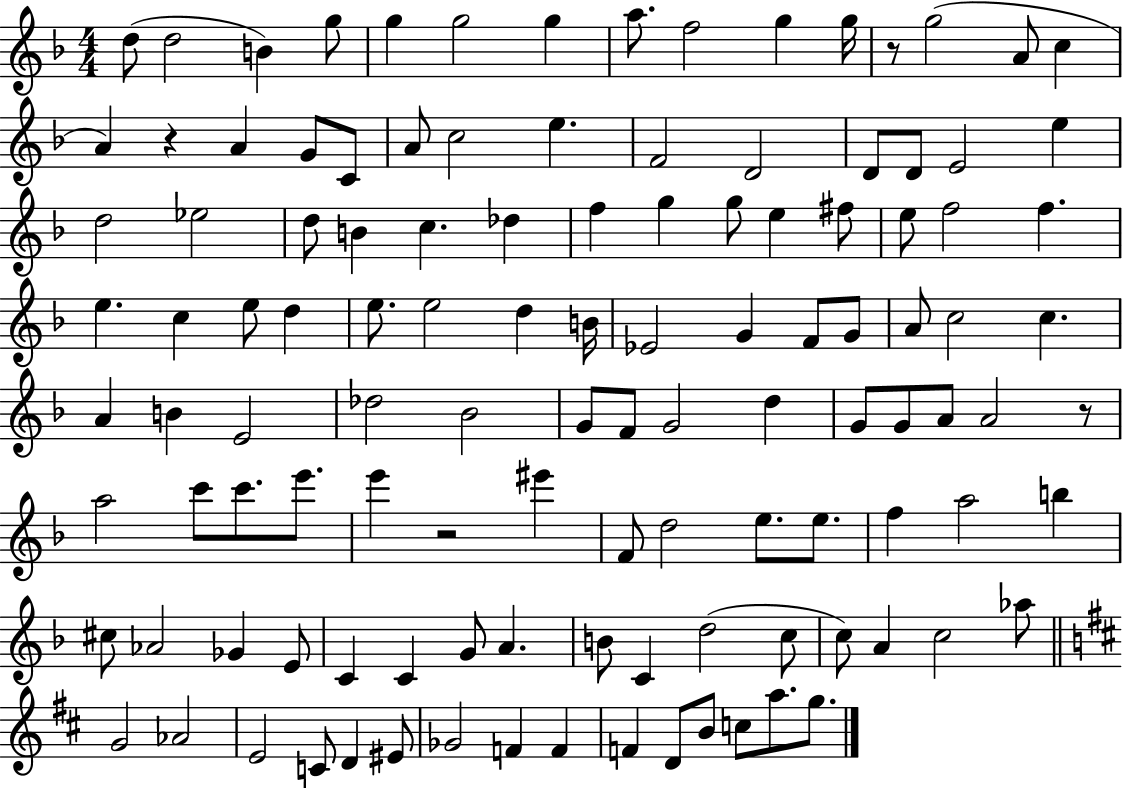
D5/e D5/h B4/q G5/e G5/q G5/h G5/q A5/e. F5/h G5/q G5/s R/e G5/h A4/e C5/q A4/q R/q A4/q G4/e C4/e A4/e C5/h E5/q. F4/h D4/h D4/e D4/e E4/h E5/q D5/h Eb5/h D5/e B4/q C5/q. Db5/q F5/q G5/q G5/e E5/q F#5/e E5/e F5/h F5/q. E5/q. C5/q E5/e D5/q E5/e. E5/h D5/q B4/s Eb4/h G4/q F4/e G4/e A4/e C5/h C5/q. A4/q B4/q E4/h Db5/h Bb4/h G4/e F4/e G4/h D5/q G4/e G4/e A4/e A4/h R/e A5/h C6/e C6/e. E6/e. E6/q R/h E#6/q F4/e D5/h E5/e. E5/e. F5/q A5/h B5/q C#5/e Ab4/h Gb4/q E4/e C4/q C4/q G4/e A4/q. B4/e C4/q D5/h C5/e C5/e A4/q C5/h Ab5/e G4/h Ab4/h E4/h C4/e D4/q E#4/e Gb4/h F4/q F4/q F4/q D4/e B4/e C5/e A5/e. G5/e.